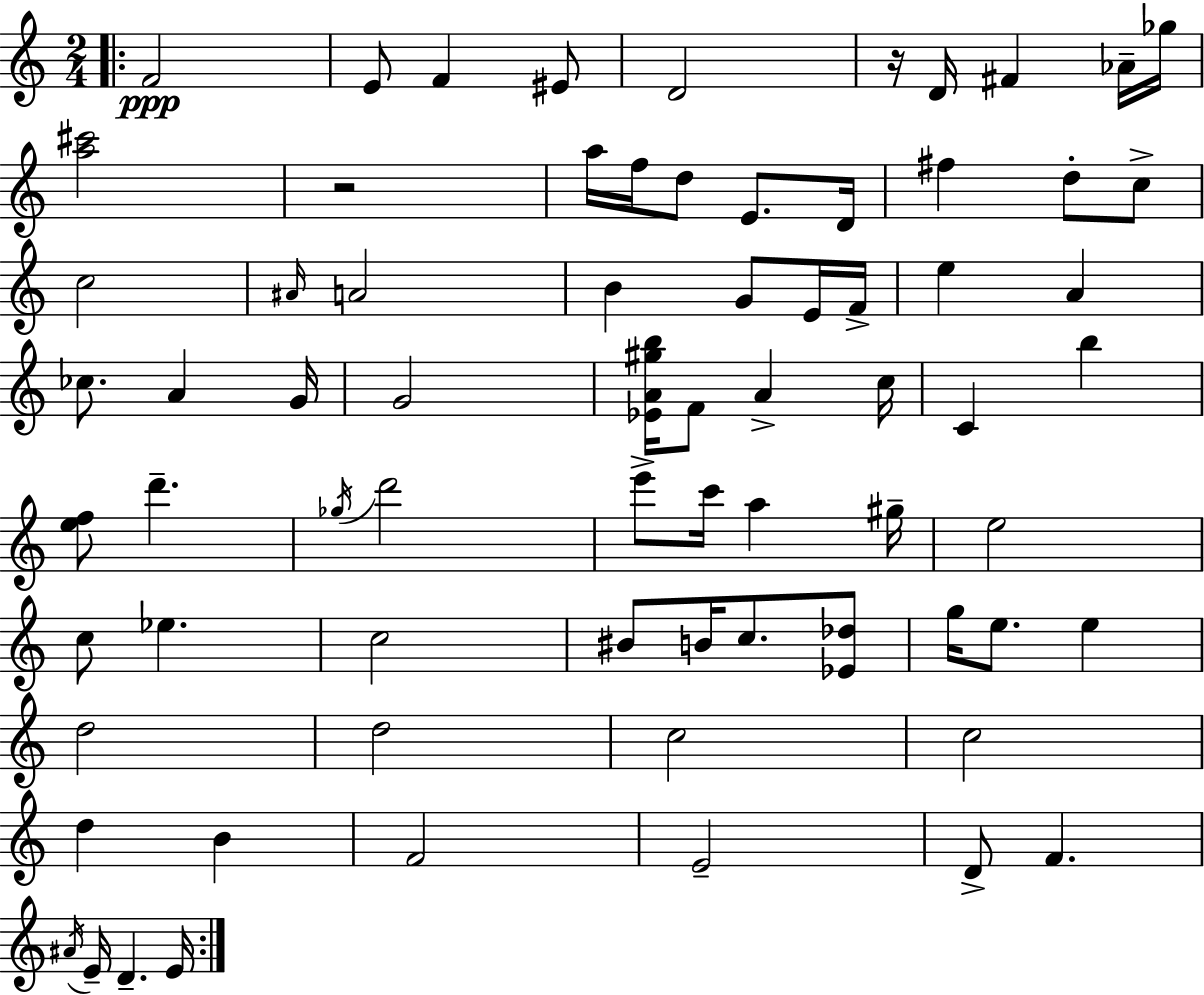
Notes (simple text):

F4/h E4/e F4/q E#4/e D4/h R/s D4/s F#4/q Ab4/s Gb5/s [A5,C#6]/h R/h A5/s F5/s D5/e E4/e. D4/s F#5/q D5/e C5/e C5/h {A#4/s} A4/h B4/q G4/e E4/s F4/s E5/q A4/q Cb5/e. A4/q G4/s G4/h [Eb4,A4,G#5,B5]/s F4/e A4/q C5/s C4/q B5/q [E5,F5]/e D6/q. {Gb5/s} D6/h E6/e C6/s A5/q G#5/s E5/h C5/e Eb5/q. C5/h B#4/e B4/s C5/e. [Eb4,Db5]/e G5/s E5/e. E5/q D5/h D5/h C5/h C5/h D5/q B4/q F4/h E4/h D4/e F4/q. {A#4/s} E4/s D4/q. E4/s